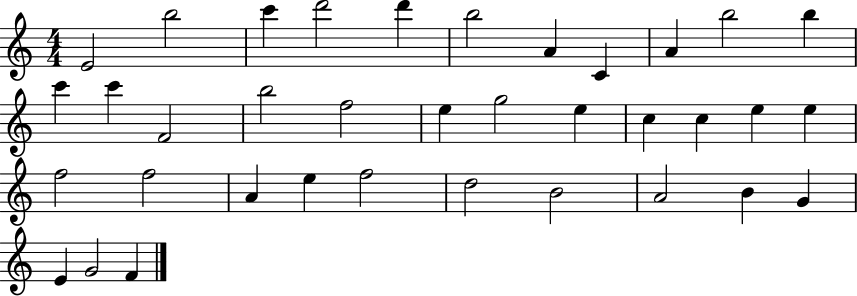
{
  \clef treble
  \numericTimeSignature
  \time 4/4
  \key c \major
  e'2 b''2 | c'''4 d'''2 d'''4 | b''2 a'4 c'4 | a'4 b''2 b''4 | \break c'''4 c'''4 f'2 | b''2 f''2 | e''4 g''2 e''4 | c''4 c''4 e''4 e''4 | \break f''2 f''2 | a'4 e''4 f''2 | d''2 b'2 | a'2 b'4 g'4 | \break e'4 g'2 f'4 | \bar "|."
}